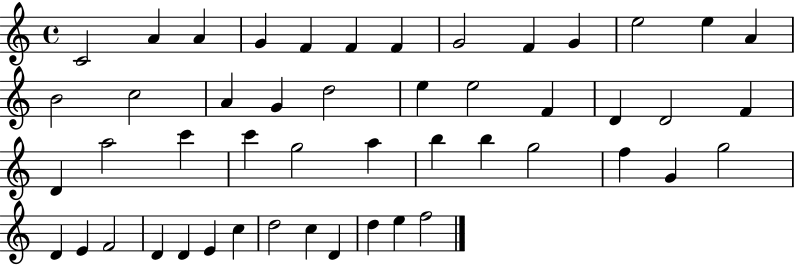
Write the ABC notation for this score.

X:1
T:
M:C
L:1/8
K:C
C4 A2 A2 | G2 F2 F2 F2 | G4 F2 G2 | e4 e2 A2 |
B4 c4 | A2 G2 d4 | e2 e4 F2 | D2 D4 F2 |
D2 a4 c'2 | c'2 g4 a2 | b2 b2 g4 | f2 G2 g4 |
D2 E2 F4 | D2 D2 E2 c2 | d4 c2 D2 | d2 e2 f4 |]